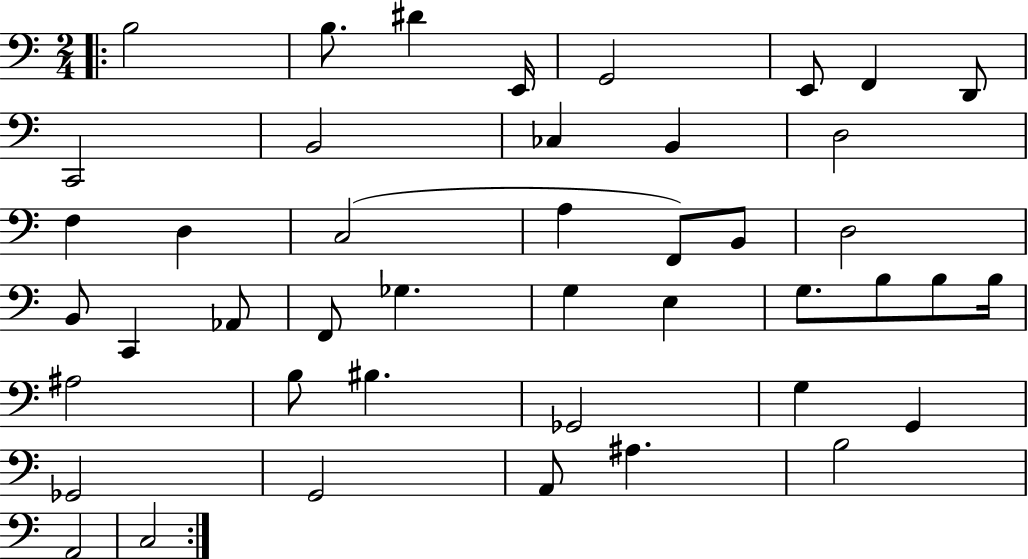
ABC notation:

X:1
T:
M:2/4
L:1/8
K:C clef=bass
|: B,4 | B,3/2 ^D2 E,,/2 | G,,4 | E,, F,,2 D,, |
C,,4 | B,,4 | _C,2 B,,2 | D,4 |
F,2 D,2 | (C,4 | A,2 F,,) B,, | D,4 |
B,, C,,2 _A,, | F,, _G,3 | G,2 E,2 | G,3/2 B, B, B,/2 |
^A,4 | B, ^B,3 | _G,,4 | G,2 G,,2 |
_G,,4 | G,,4 | A,, ^A,3 | B,4 |
A,,4 | C,4 :|